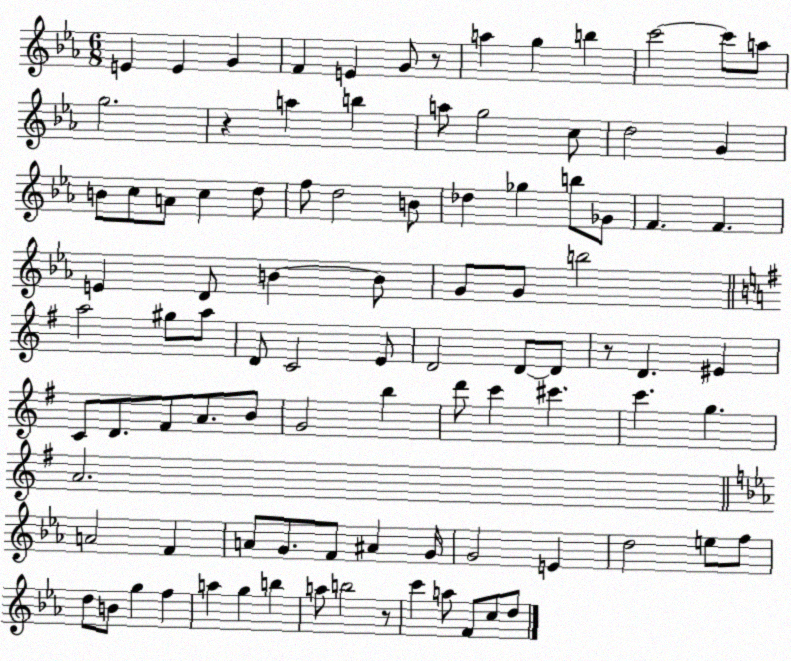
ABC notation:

X:1
T:
M:6/8
L:1/8
K:Eb
=E2 =E2 G2 | F2 =E2 G z | =a2 g2 =b2 | c'4- c' =a |
g6 | z2 =a2 =b2 | =a g4 c | d4 G2 |
=B c =A c2 d | f d4 =B | _d2 _g2 =b _G | F3 F3 |
=E2 D =B2- =B | G G =b4 ||
K:G
a4 ^g a | D C4 E | D4 D- D | z D3 ^E2 |
C D3/2 F A3/2 B | G4 b2 | d' c'2 ^c'3 | c'3 g3 |
A6 ||
K:Eb
=A4 F2 | =A G3/2 F ^A2 G/2 | G4 =E2 | d4 =e f |
d =B g2 f2 | =a2 g2 =b2 | =a =b4 z | c'2 =a F c d |]